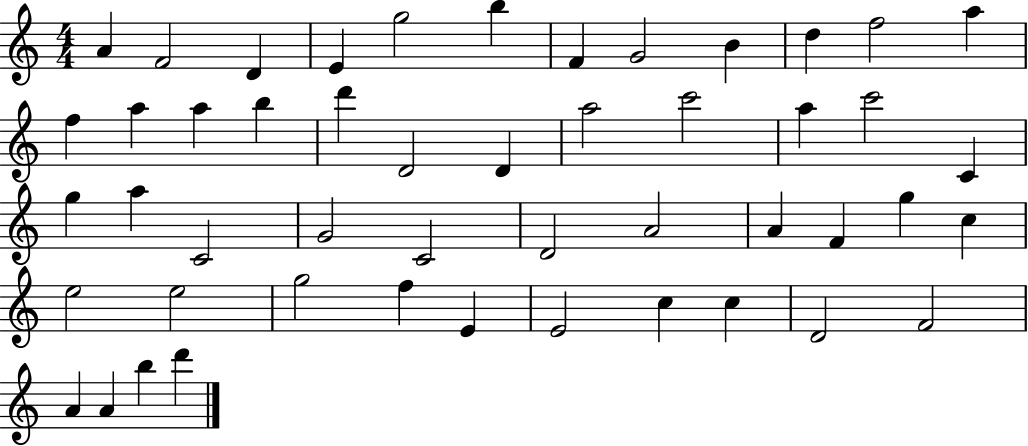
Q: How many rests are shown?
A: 0